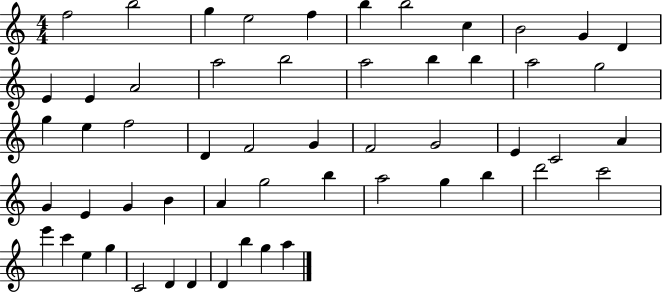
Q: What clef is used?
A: treble